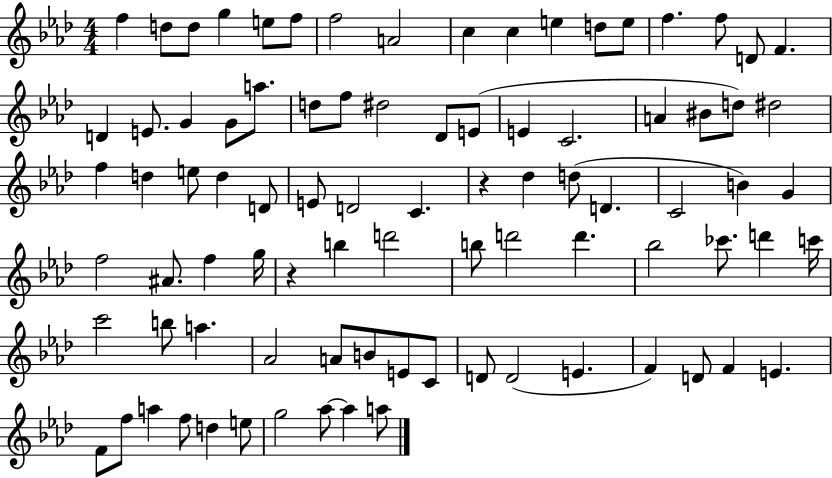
X:1
T:
M:4/4
L:1/8
K:Ab
f2 =d =d g2 =e f | f4 =A4 | c2 c2 =e2 =d =e | f3 f =D F3 |
=D2 =E3/2 G2 G =a3/2 | =d f ^d4 _D (=E | =E2 C6 | =A2 ^B =d) ^d4 |
f2 =d2 =e =d2 =D | =E =D4 C3 | z2 d2 (=d =D3 | C4 =B2) G2 |
f4 ^A3/2 f2 g/2 | z2 =b2 =d'4 | =b =d'4 =d'3 | b4 _c'3/2 =d'2 =c'/2 |
c'4 =b =a3 | A4 =A =B =E C | =D (=D4 =E3 | F2) =D F2 =E3 |
F f =a2 f =d2 =e | g4 a- a2 =a |]